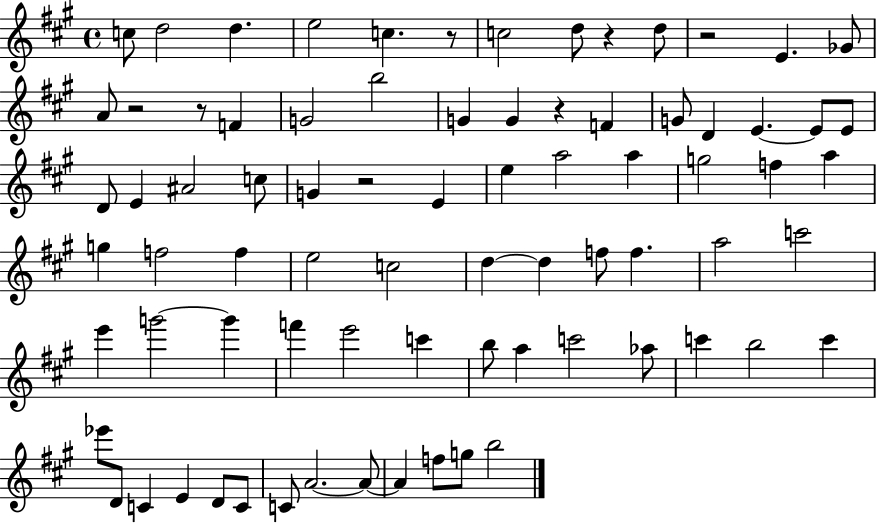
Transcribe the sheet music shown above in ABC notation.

X:1
T:
M:C
L:1/8
K:A
=c d4 d3 | e4 =c3 z | =c4 d z2 d | z4 E3 _G |
A z4 z =F2 | =G4 b4 | =G2 =G2 z2 =F2 | =G D2 E3- E E |
D E2 ^A4 =c | =G2 z4 E2 | e2 a4 a2 | =g4 =f2 a2 |
=g2 =f4 =f2 | e4 =c4 | d2- d2 =f =f3 | a4 =c'4 |
e'2 =g'4- =g'2 | =f'2 e'4 =c'2 | b a2 =c'4 _a | =c'2 b4 =c'2 |
_e' D =C2 =E2 D =C | =C A6- A- | A2 =f =g b4 |]